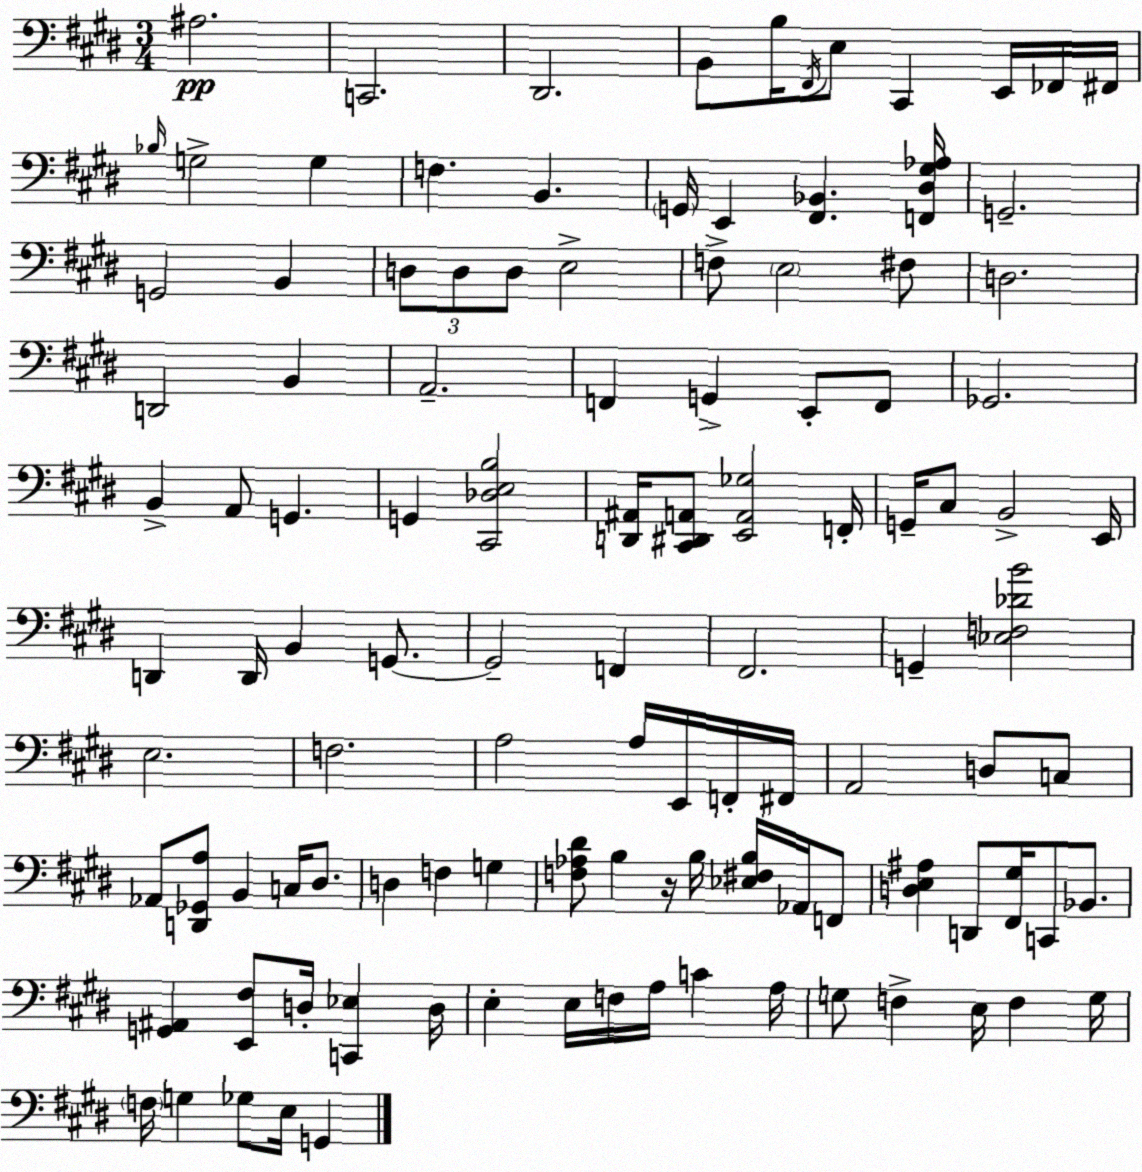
X:1
T:
M:3/4
L:1/8
K:E clef=bass
!pp!^A,6 | =C,,6 | D,,6 | B,, B,/2 {/F,,/2} E, C,,2 E,,/2 _F,,/2 ^F,,/2 |
{_B,/2} !accent!=G,4 =G,2 | =F,3 B,,3 | =G,,/2 E,,2 [F,,_B,,]3 [=F,,D,^G,_A,]/2 | !tenuto!=G,,6 |
=G,,4 B,,2 | (3=D, =D, =D, !accent!E,4 | !accent!=F, E,4 ^F, | =D,6 |
=D,,4 B,,2 | !tenuto!A,,6 | =F,,2 !accent!=G,,2 .E,, =F,, | _G,,6 |
!accent!B,,2 A,, =G,,3 | =G,,2 [C,,_D,E,B,]4 | [=D,,^A,,]/2 [C,,^D,,=A,,] [E,,=A,,_G,]4 .=F,,/2 | !tenuto!=G,,/2 C, !accent!B,,4 E,,/2 |
=D,,2 =D,,/2 B,,2 =G,,3/2- | !tenuto!=G,,4 =F,,2 | F,,6 | !tenuto!=G,,2 [_E,=F,_DB]4 |
E,6 | =F,6 | A,4 A,/2 E,,/2 .=F,,/2 ^F,,/2 | A,,4 =D, =C, |
_A,, [=D,,_G,,=A,] B,,2 =C,/2 ^D,3/2 | =D,2 =F,2 =G,2 | [=F,_A,D] B,2 z/2 B,/2 [_E,^F,B,]/2 _A,,/2 =F,, | [=D,E,^A,]2 =D,, [F,,G,]/2 =C,, _B,,3/2 |
[=G,,^A,,]2 [E,,F,] .=D,/2 [=C,,_E,]2 =D,/2 | .E,2 E,/2 =F,/2 A,/2 =C2 A,/2 | =G, !accent!=F,2 E,/2 =F,2 =G,/2 | =F,/2 =G,2 _G, E,/2 =G,,2 |]